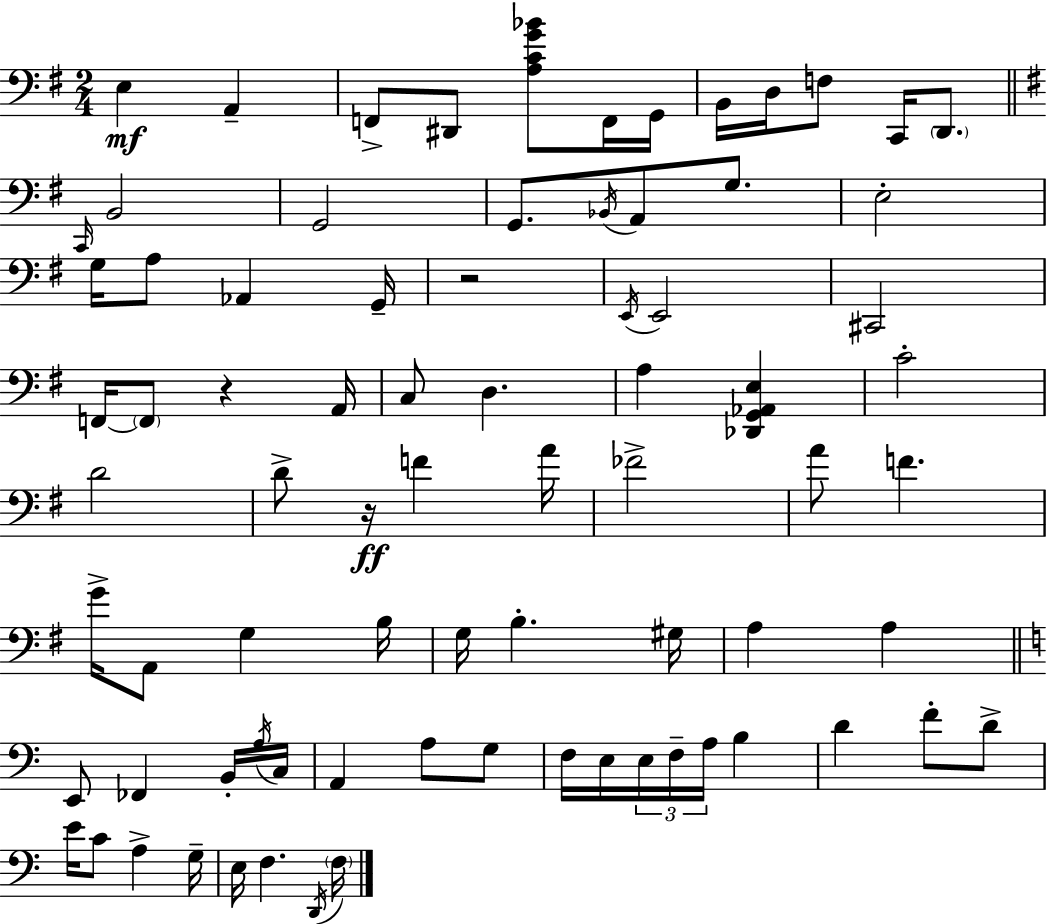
{
  \clef bass
  \numericTimeSignature
  \time 2/4
  \key e \minor
  e4\mf a,4-- | f,8-> dis,8 <a c' g' bes'>8 f,16 g,16 | b,16 d16 f8 c,16 \parenthesize d,8. | \bar "||" \break \key e \minor \grace { c,16 } b,2 | g,2 | g,8. \acciaccatura { bes,16 } a,8 g8. | e2-. | \break g16 a8 aes,4 g,16-- | r2 | \acciaccatura { e,16 } e,2 | cis,2 | \break f,16~ \parenthesize f,8 r4 a,16 | c8 d4. | a4 <des, g, aes, e>4 | c'2-. | \break d'2 | d'8-> r16\ff f'4 a'16 | fes'2-> | a'8 f'4. | \break g'16-> a,8 g4 b16 | g16 b4.-. gis16 | a4 a4 | \bar "||" \break \key a \minor e,8 fes,4 b,16-. \acciaccatura { a16 } c16 | a,4 a8 g8 | f16 e16 \tuplet 3/2 { e16 f16-- a16 } b4 | d'4 f'8-. d'8-> | \break e'16 c'8 a4-> g16-- | e16 f4. \acciaccatura { d,16 } \parenthesize f16 | \bar "|."
}